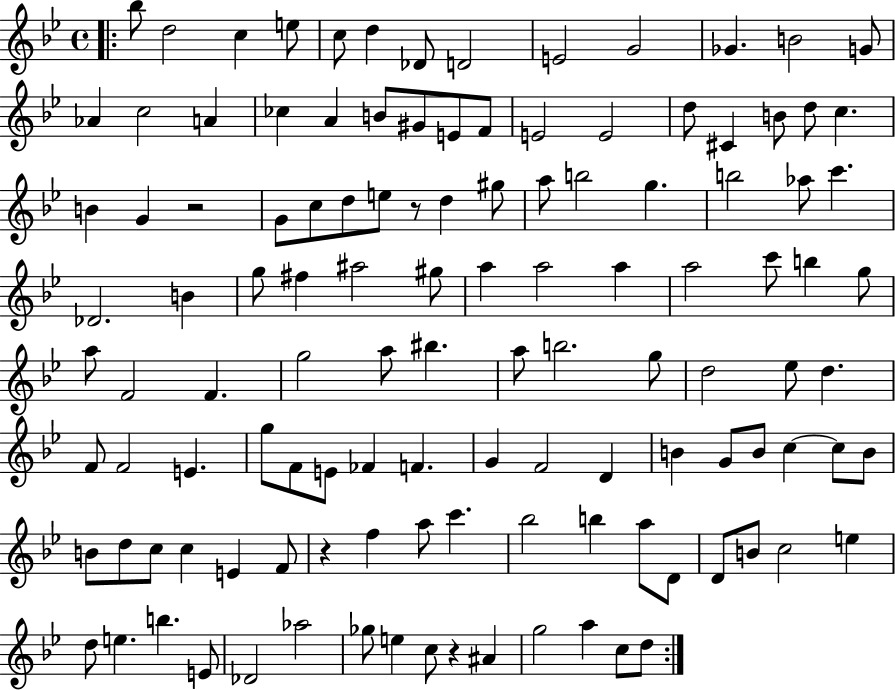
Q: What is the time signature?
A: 4/4